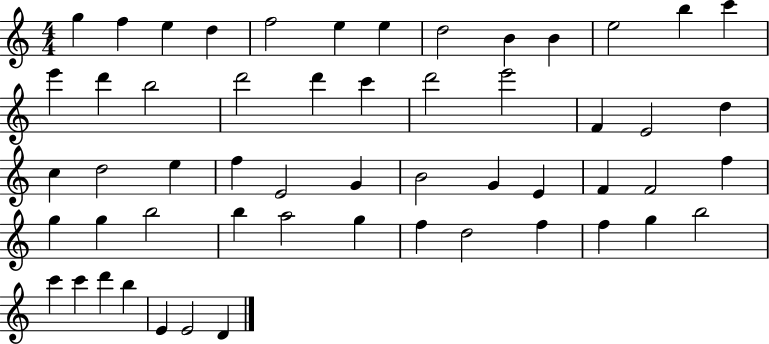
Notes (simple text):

G5/q F5/q E5/q D5/q F5/h E5/q E5/q D5/h B4/q B4/q E5/h B5/q C6/q E6/q D6/q B5/h D6/h D6/q C6/q D6/h E6/h F4/q E4/h D5/q C5/q D5/h E5/q F5/q E4/h G4/q B4/h G4/q E4/q F4/q F4/h F5/q G5/q G5/q B5/h B5/q A5/h G5/q F5/q D5/h F5/q F5/q G5/q B5/h C6/q C6/q D6/q B5/q E4/q E4/h D4/q